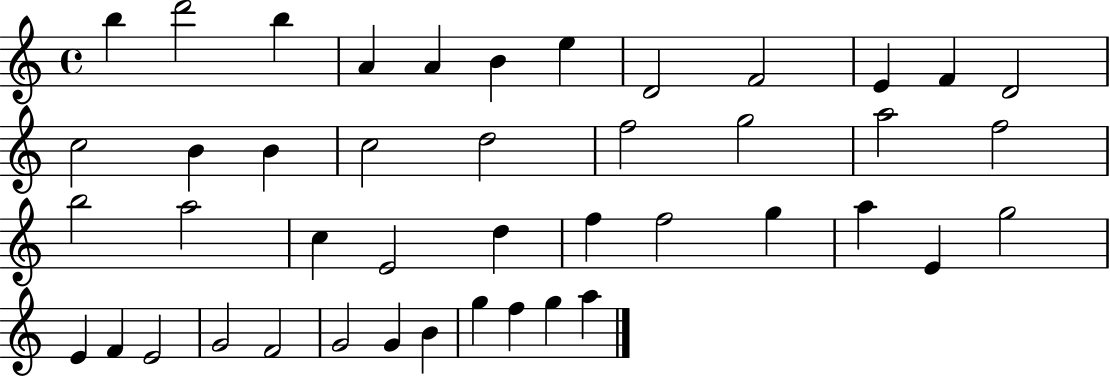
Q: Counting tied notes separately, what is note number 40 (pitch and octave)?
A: B4